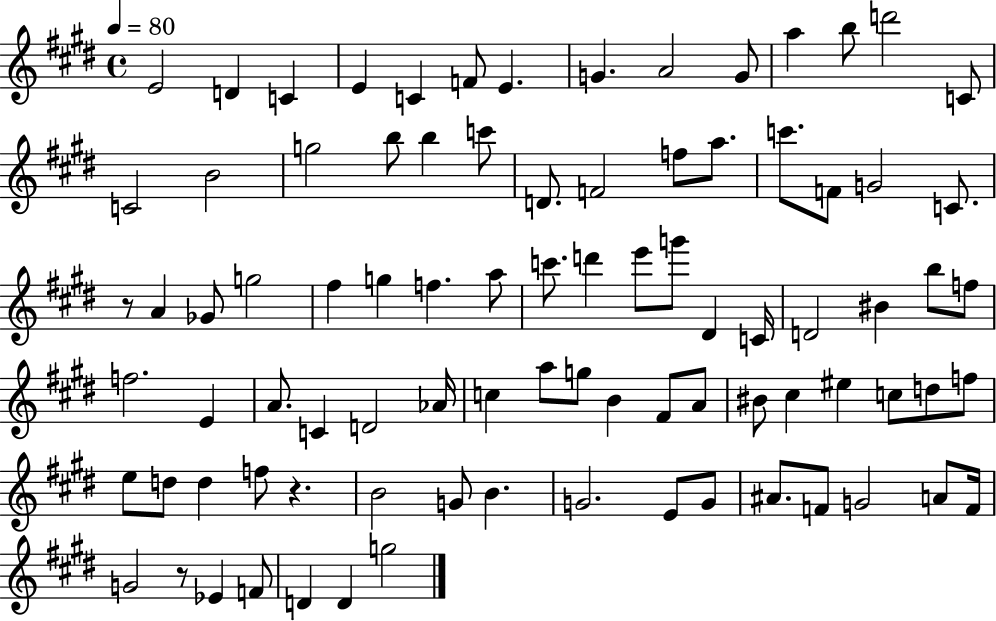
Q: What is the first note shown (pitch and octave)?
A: E4